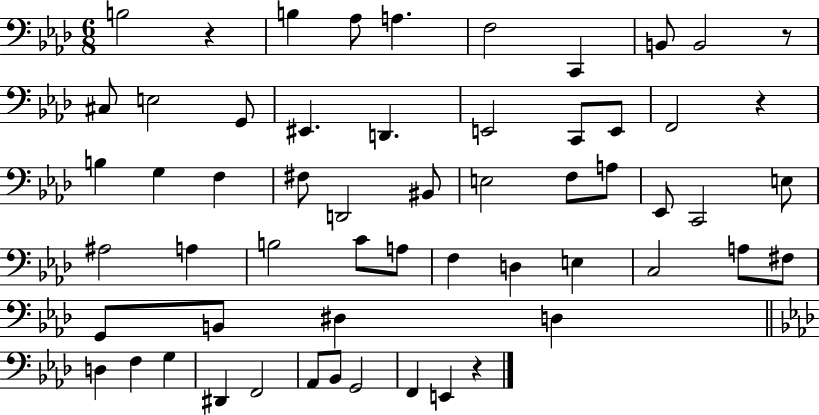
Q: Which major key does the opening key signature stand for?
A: Ab major